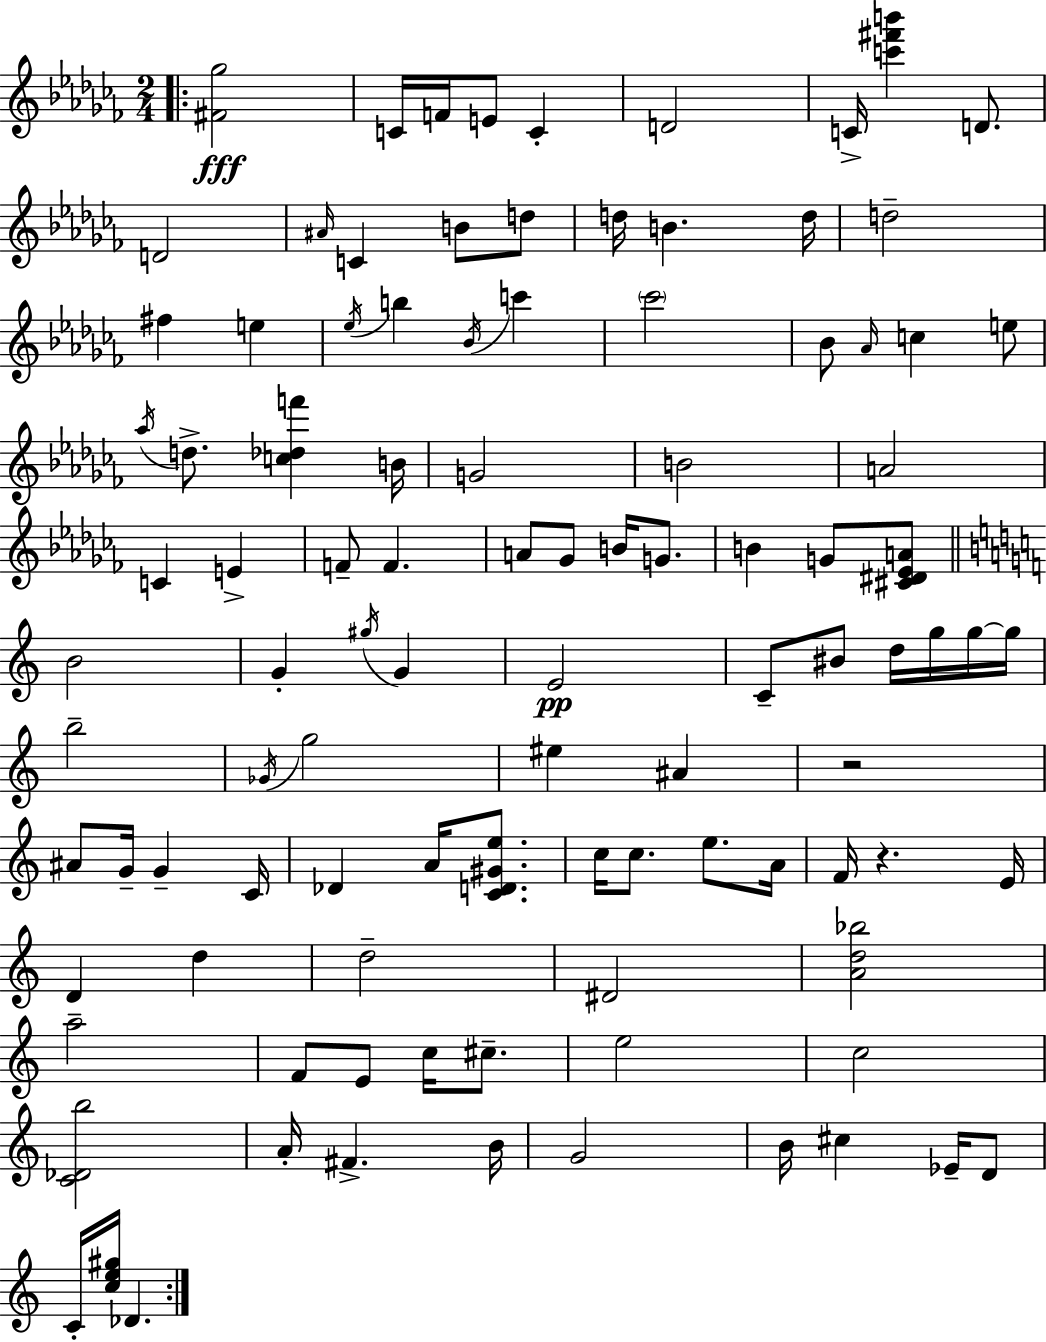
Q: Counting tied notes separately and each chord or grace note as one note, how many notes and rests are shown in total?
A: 102